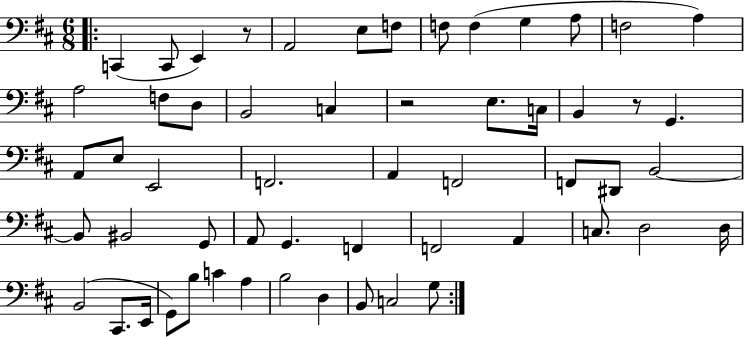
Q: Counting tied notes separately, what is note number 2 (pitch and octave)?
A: C2